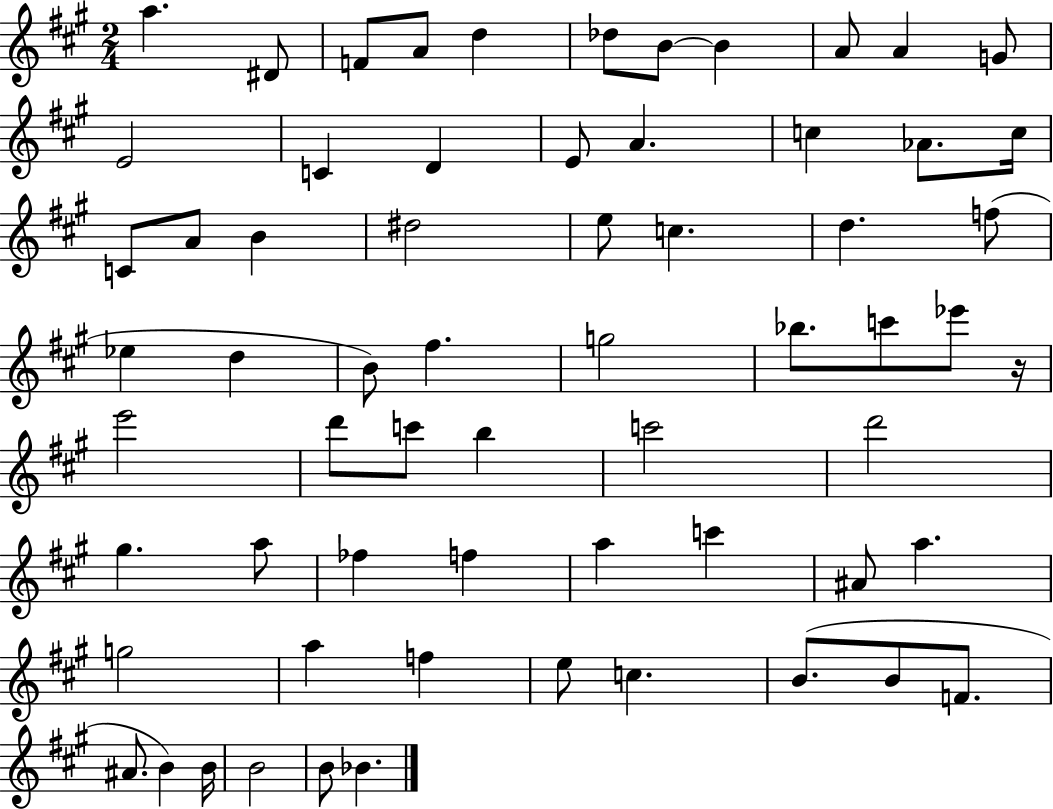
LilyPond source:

{
  \clef treble
  \numericTimeSignature
  \time 2/4
  \key a \major
  a''4. dis'8 | f'8 a'8 d''4 | des''8 b'8~ b'4 | a'8 a'4 g'8 | \break e'2 | c'4 d'4 | e'8 a'4. | c''4 aes'8. c''16 | \break c'8 a'8 b'4 | dis''2 | e''8 c''4. | d''4. f''8( | \break ees''4 d''4 | b'8) fis''4. | g''2 | bes''8. c'''8 ees'''8 r16 | \break e'''2 | d'''8 c'''8 b''4 | c'''2 | d'''2 | \break gis''4. a''8 | fes''4 f''4 | a''4 c'''4 | ais'8 a''4. | \break g''2 | a''4 f''4 | e''8 c''4. | b'8.( b'8 f'8. | \break ais'8. b'4) b'16 | b'2 | b'8 bes'4. | \bar "|."
}